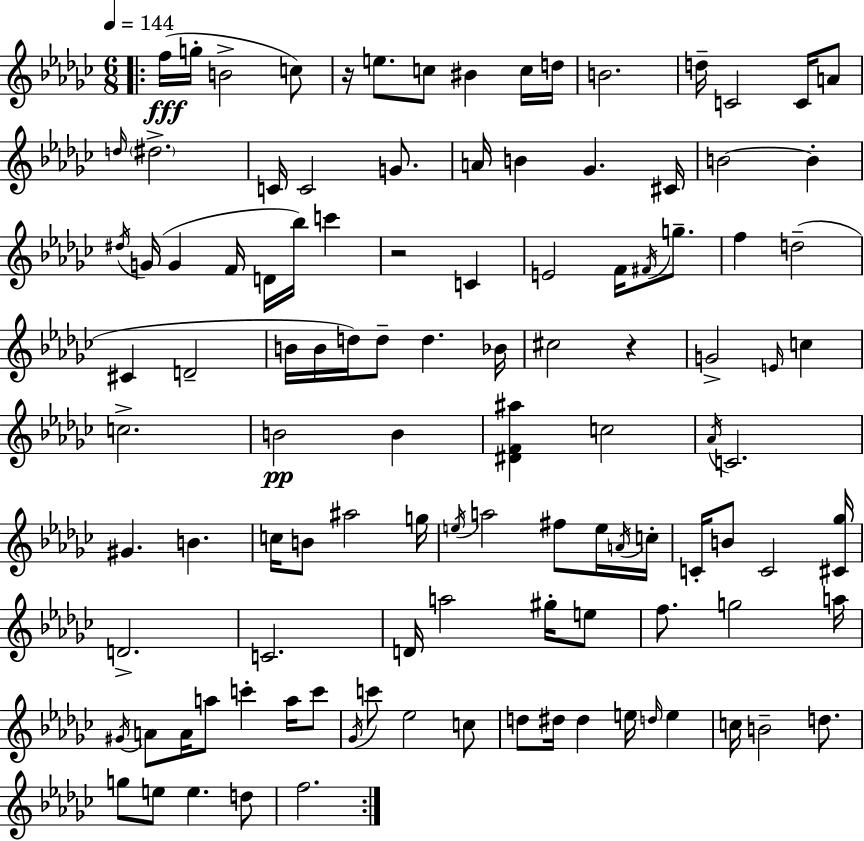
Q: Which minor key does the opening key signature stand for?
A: Eb minor